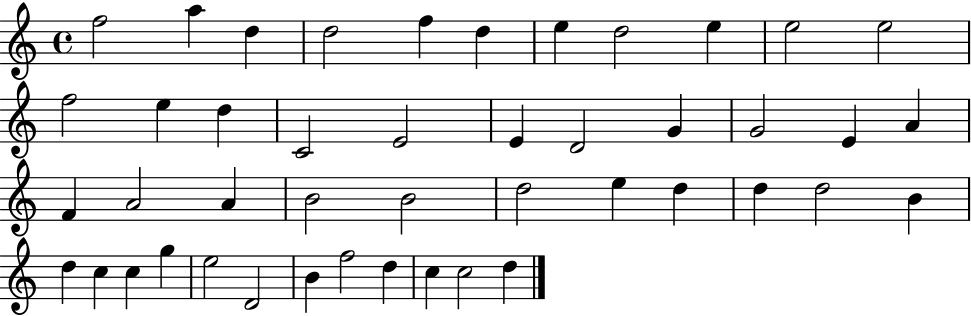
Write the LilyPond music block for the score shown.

{
  \clef treble
  \time 4/4
  \defaultTimeSignature
  \key c \major
  f''2 a''4 d''4 | d''2 f''4 d''4 | e''4 d''2 e''4 | e''2 e''2 | \break f''2 e''4 d''4 | c'2 e'2 | e'4 d'2 g'4 | g'2 e'4 a'4 | \break f'4 a'2 a'4 | b'2 b'2 | d''2 e''4 d''4 | d''4 d''2 b'4 | \break d''4 c''4 c''4 g''4 | e''2 d'2 | b'4 f''2 d''4 | c''4 c''2 d''4 | \break \bar "|."
}